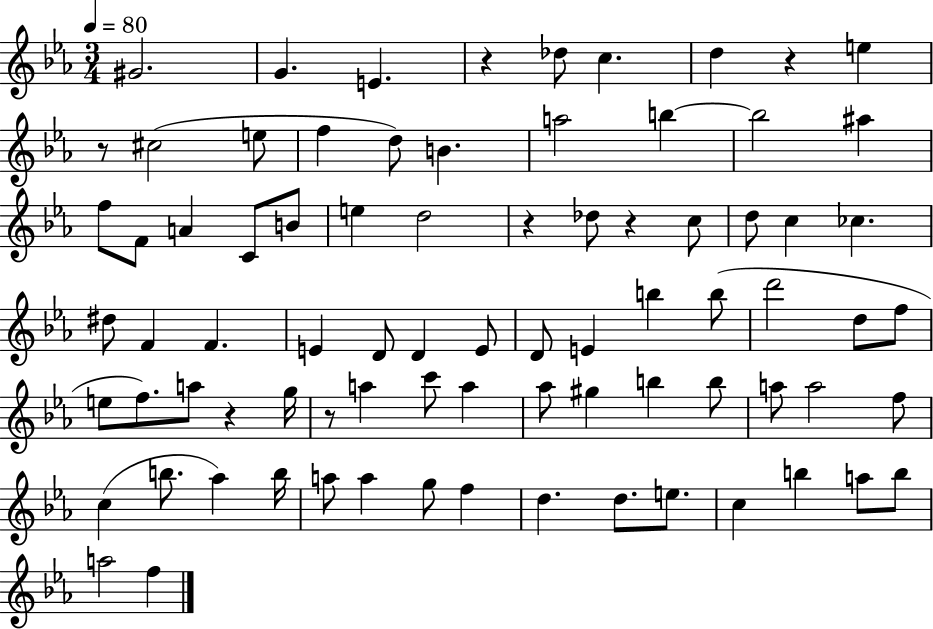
X:1
T:
M:3/4
L:1/8
Q:1/4=80
K:Eb
^G6 | G3 =E3 | z2 _d c3 | d2 z2 =e2 |
z (^c4 =e | f2 d) =B3 | =a4 =b2- | =b4 ^a2 |
f F =A2 C =B | =e2 d4 | z2 _d z2 c | d c2 _c3 |
^d F2 F3 | =E2 D D2 =E | D =E2 =b2 (=b | d'4 d f |
=e f3/2) =a z2 g/2 | z =a2 c' =a2 | a ^g2 =b2 =b | =a =a4 f |
(c2 =b3/2 a2) =b/2 | =a =a2 g f2 | d3 d3/2 =e3/2 | c2 =b2 =a =b |
=a4 f2 |]